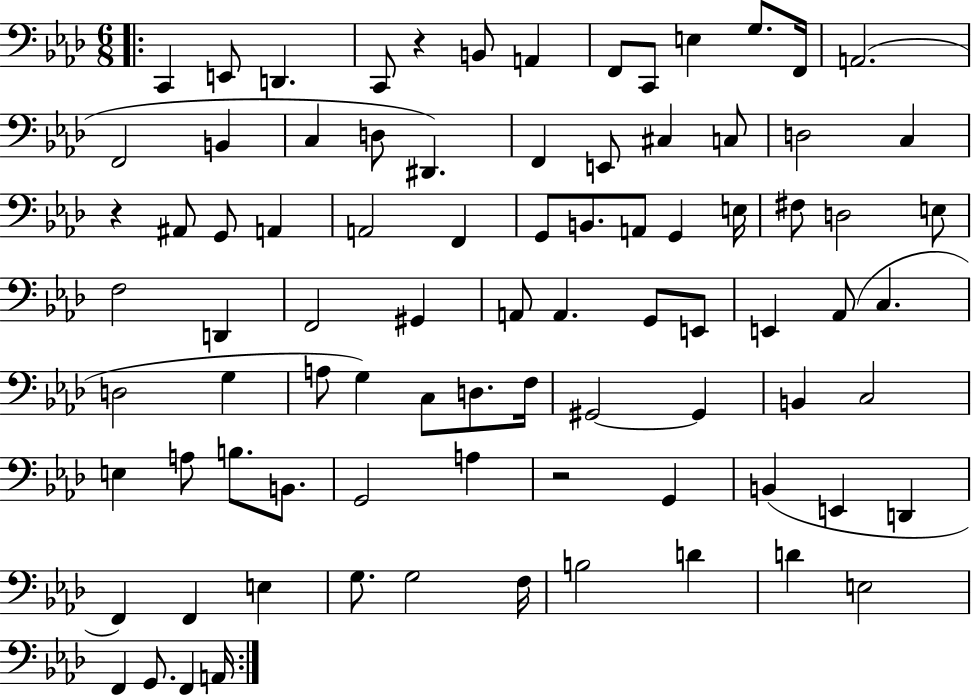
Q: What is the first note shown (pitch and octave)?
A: C2